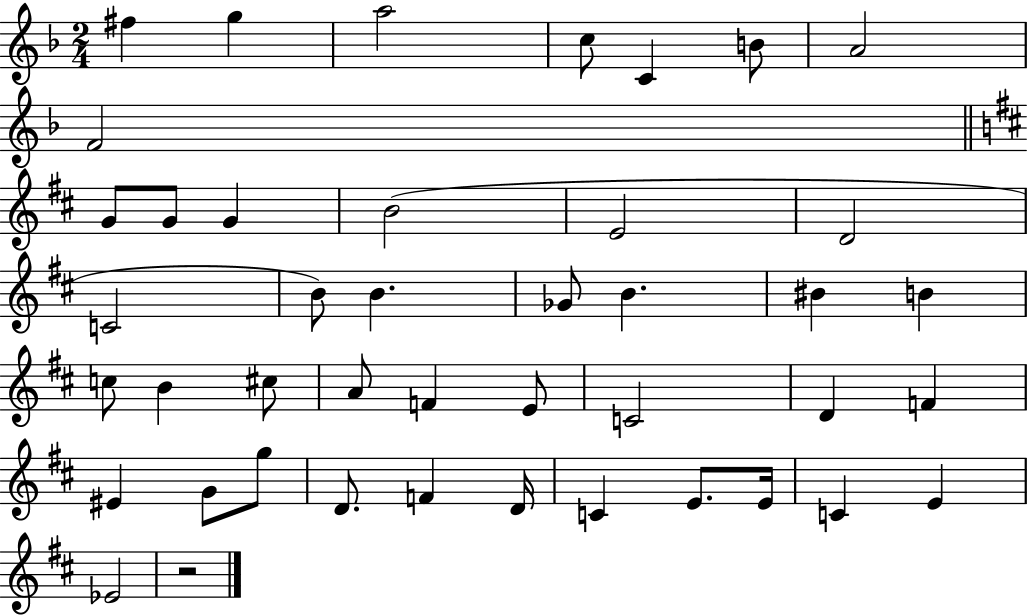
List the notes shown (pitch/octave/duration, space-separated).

F#5/q G5/q A5/h C5/e C4/q B4/e A4/h F4/h G4/e G4/e G4/q B4/h E4/h D4/h C4/h B4/e B4/q. Gb4/e B4/q. B#4/q B4/q C5/e B4/q C#5/e A4/e F4/q E4/e C4/h D4/q F4/q E#4/q G4/e G5/e D4/e. F4/q D4/s C4/q E4/e. E4/s C4/q E4/q Eb4/h R/h